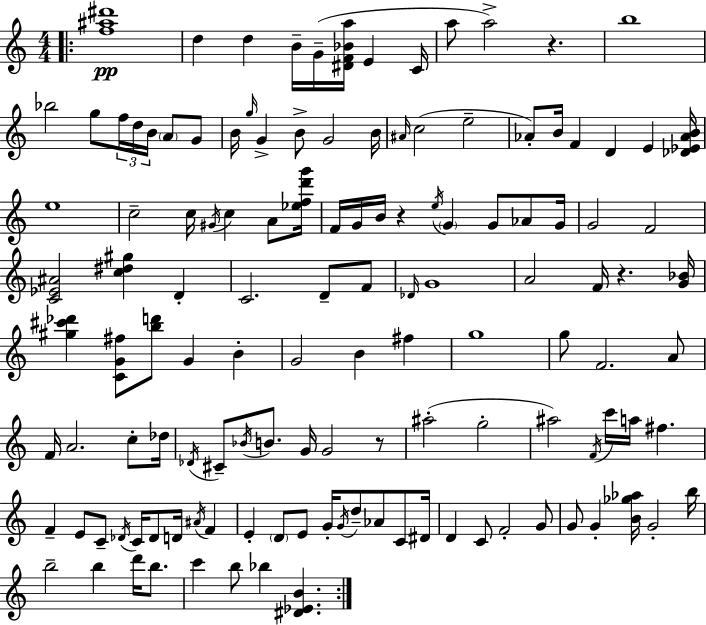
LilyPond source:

{
  \clef treble
  \numericTimeSignature
  \time 4/4
  \key c \major
  \repeat volta 2 { \bar ".|:" <f'' ais'' dis'''>1\pp | d''4 d''4 b'16-- g'16--( <dis' f' bes' a''>16 e'4 c'16 | a''8 a''2->) r4. | b''1 | \break bes''2 g''8 \tuplet 3/2 { f''16 d''16 b'16 } \parenthesize a'8 g'8 | b'16 \grace { g''16 } g'4-> b'8-> g'2 b'16 | \grace { ais'16 } c''2( e''2-- | aes'8-.) b'16 f'4 d'4 e'4 <des' ees' aes' b'>16 | \break e''1 | c''2-- c''16 \acciaccatura { gis'16 } c''4 a'8 <ees'' f'' d''' g'''>16 | f'16 g'16 b'16 r4 \acciaccatura { e''16 } \parenthesize g'4 g'8 aes'8 g'16 | g'2 f'2 | \break <c' ees' ais'>2 <c'' dis'' gis''>4 d'4-. | c'2. d'8-- f'8 | \grace { des'16 } g'1 | a'2 f'16 r4. <g' bes'>16 | \break <gis'' cis''' des'''>4 <c' g' fis''>8 <b'' d'''>8 g'4 b'4-. | g'2 b'4 fis''4 | g''1 | g''8 f'2. a'8 | \break f'16 a'2. c''8-. des''16 | \acciaccatura { des'16 } cis'8-- \acciaccatura { bes'16 } b'8. g'16 g'2 r8 | ais''2-.( g''2-. | ais''2) \acciaccatura { f'16 } c'''16 a''16 fis''4. | \break f'4-- e'8 c'8-- \acciaccatura { des'16 } c'16 des'8 d'16 \acciaccatura { ais'16 } f'4 | e'4-. \parenthesize d'8 e'8 g'16-. \acciaccatura { g'16 } d''8-- aes'8 c'8 dis'16 | d'4 c'8 f'2-. g'8 | g'8 g'4-. <b' ges'' aes''>16 g'2-. b''16 | \break b''2-- b''4 d'''16 b''8. | c'''4 b''8 bes''4 <dis' ees' b'>4. | }
}